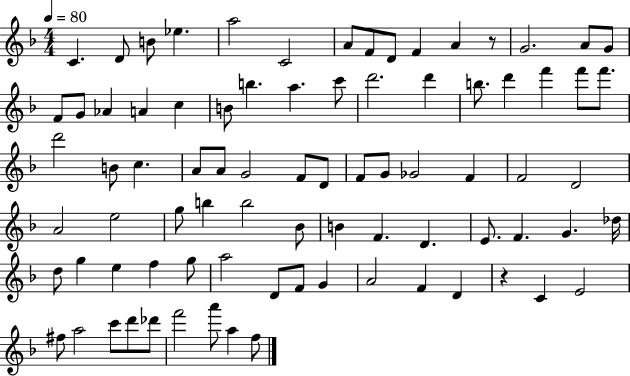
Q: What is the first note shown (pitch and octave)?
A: C4